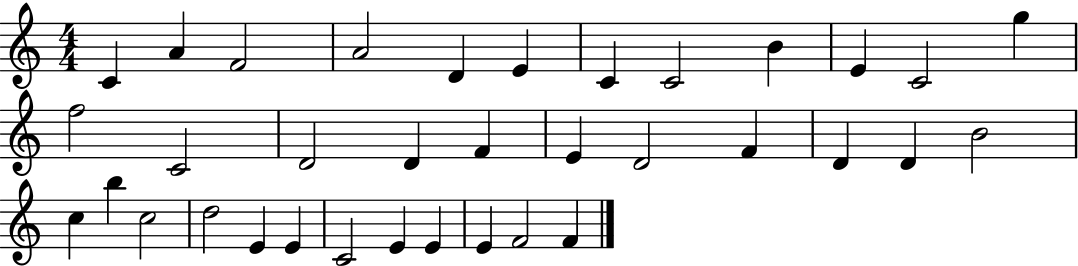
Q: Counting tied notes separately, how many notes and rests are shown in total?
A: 35